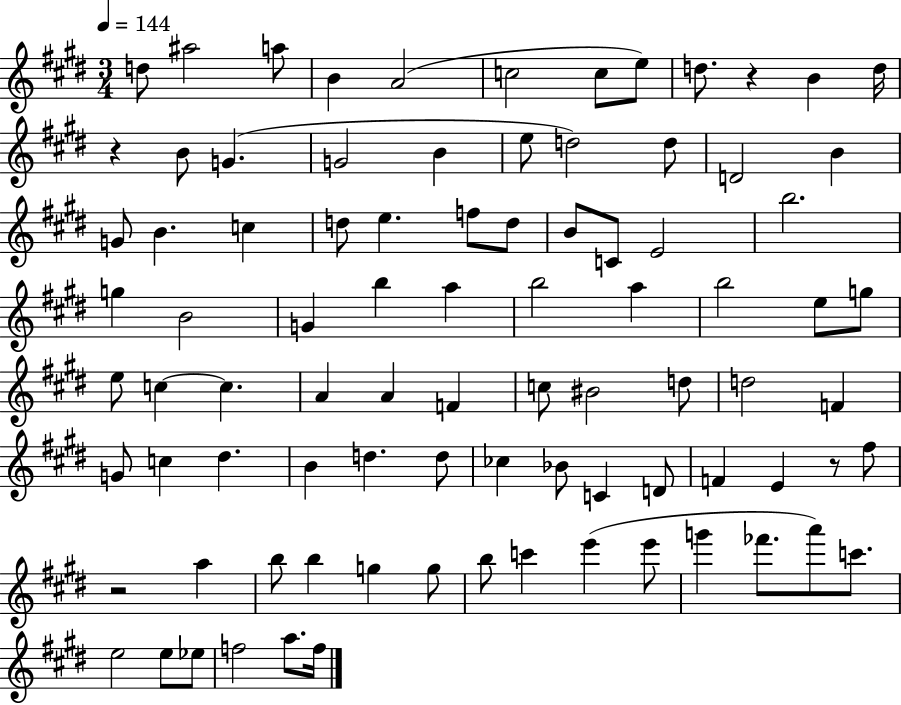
{
  \clef treble
  \numericTimeSignature
  \time 3/4
  \key e \major
  \tempo 4 = 144
  d''8 ais''2 a''8 | b'4 a'2( | c''2 c''8 e''8) | d''8. r4 b'4 d''16 | \break r4 b'8 g'4.( | g'2 b'4 | e''8 d''2) d''8 | d'2 b'4 | \break g'8 b'4. c''4 | d''8 e''4. f''8 d''8 | b'8 c'8 e'2 | b''2. | \break g''4 b'2 | g'4 b''4 a''4 | b''2 a''4 | b''2 e''8 g''8 | \break e''8 c''4~ c''4. | a'4 a'4 f'4 | c''8 bis'2 d''8 | d''2 f'4 | \break g'8 c''4 dis''4. | b'4 d''4. d''8 | ces''4 bes'8 c'4 d'8 | f'4 e'4 r8 fis''8 | \break r2 a''4 | b''8 b''4 g''4 g''8 | b''8 c'''4 e'''4( e'''8 | g'''4 fes'''8. a'''8) c'''8. | \break e''2 e''8 ees''8 | f''2 a''8. f''16 | \bar "|."
}